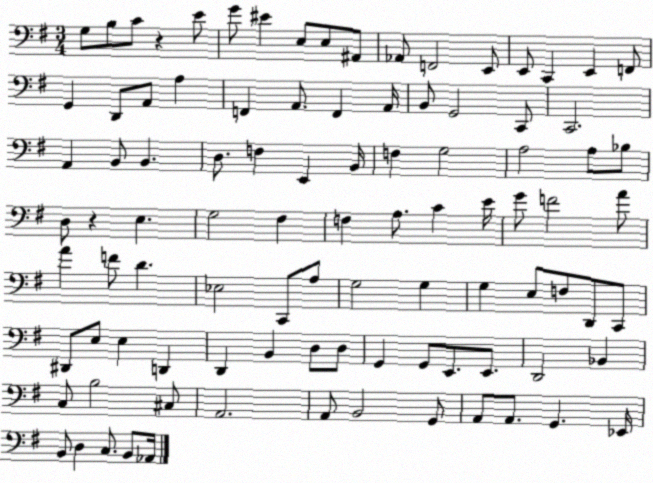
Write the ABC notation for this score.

X:1
T:
M:3/4
L:1/8
K:G clef=bass
G, B, C z2 E | G ^E2 =E, =E, ^A,, | _A,, =F,,4 E,, | E,, C,,2 E,,2 =F,, |
G,,2 D,, A,, A,2 | =F,,2 A,,3/2 =F,,2 A,,/2 | B,, G,,4 C,, | C,,6 |
A,,2 B,, B,,3 | D,3/2 =F,2 E,,2 B,,/2 | =F,2 G,4 | A,4 A, _B, |
D, z2 E,3 | G,4 F,2 | =F,2 A,3/2 C2 E/2 | G =F4 A |
A2 =F D3 | _E,4 C,, A, | G,4 G,2 | G,2 E, =F, D,, C,, |
^D,, E, E,2 =D,,2 | D,,2 B,,2 D, D, | G,,2 G,, E,,3/2 E,,3/2 | D,,4 _B,,2 |
C, B,4 ^C, | A,,6 | A,, B,,4 G,, | A,, A,,3/2 G,,3 _E,,/2 |
B,, D,2 C,3/2 B,, _A,,/2 |]